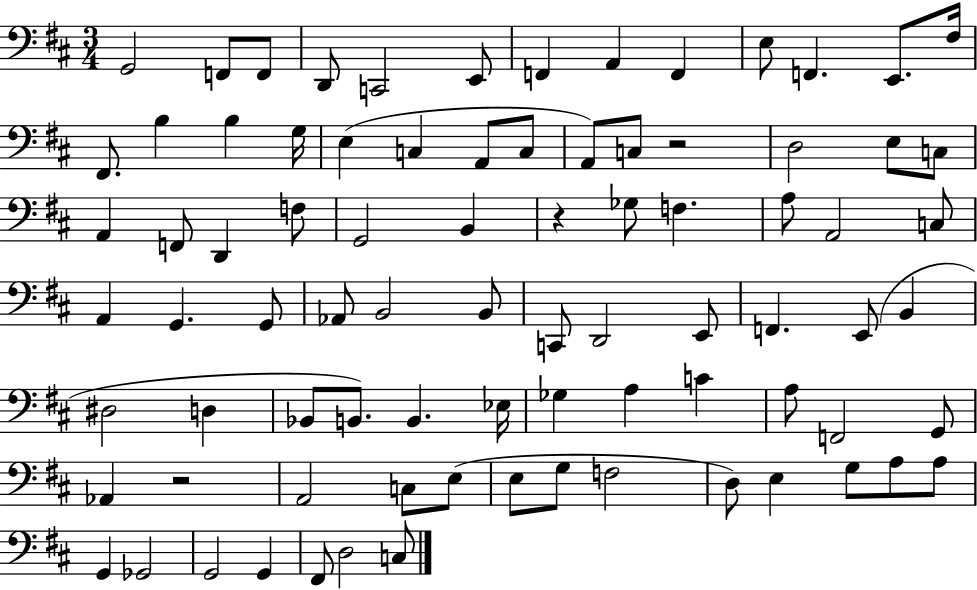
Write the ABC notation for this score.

X:1
T:
M:3/4
L:1/8
K:D clef=bass
G,,4 =F,, =F,, | D,, =C,,4 E,, | =F,,2 A,,2 =F,,2 | E, =F,,3 E,,3/2 ^F,/2 |
F,,3/2 B,2 B,2 G,/2 | (E,2 =C,2 A,, =C, | A,,) =C, z4 | D,4 E, =C, |
A,,2 =F,, D,,2 =F, | G,,4 B,,2 | z2 _G, =F,3 | A, A,,4 =C, |
A,,2 G,,3 G,, | _A,, B,,4 B,, | =C,, D,,4 E,, | =F,,3 (E,, B,,2 |
^D,4 =D,2 | _B,, =B,,3/2) =B,,3 _E,/2 | _G,2 A,2 =C2 | A, =F,,4 G,, |
_A,,2 z4 | A,,4 =C, (E, | E, G, =F,4 | D,) E,2 G, A, A, |
G,,2 _G,,4 | G,,4 G,,2 | F,, D,4 =C, |]